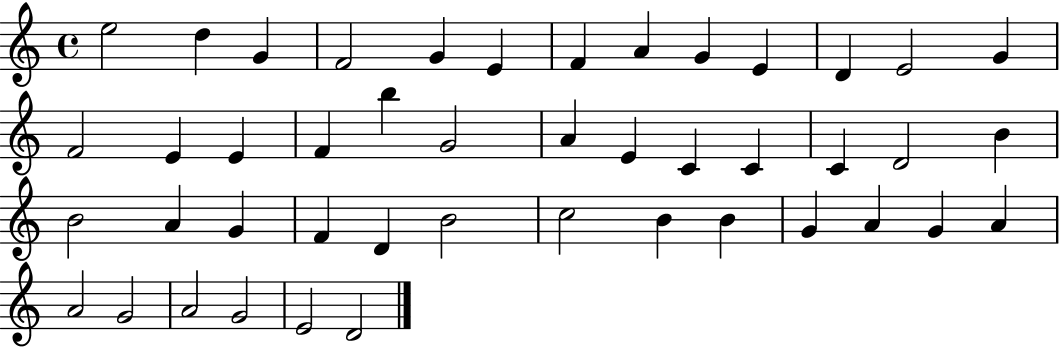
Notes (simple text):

E5/h D5/q G4/q F4/h G4/q E4/q F4/q A4/q G4/q E4/q D4/q E4/h G4/q F4/h E4/q E4/q F4/q B5/q G4/h A4/q E4/q C4/q C4/q C4/q D4/h B4/q B4/h A4/q G4/q F4/q D4/q B4/h C5/h B4/q B4/q G4/q A4/q G4/q A4/q A4/h G4/h A4/h G4/h E4/h D4/h